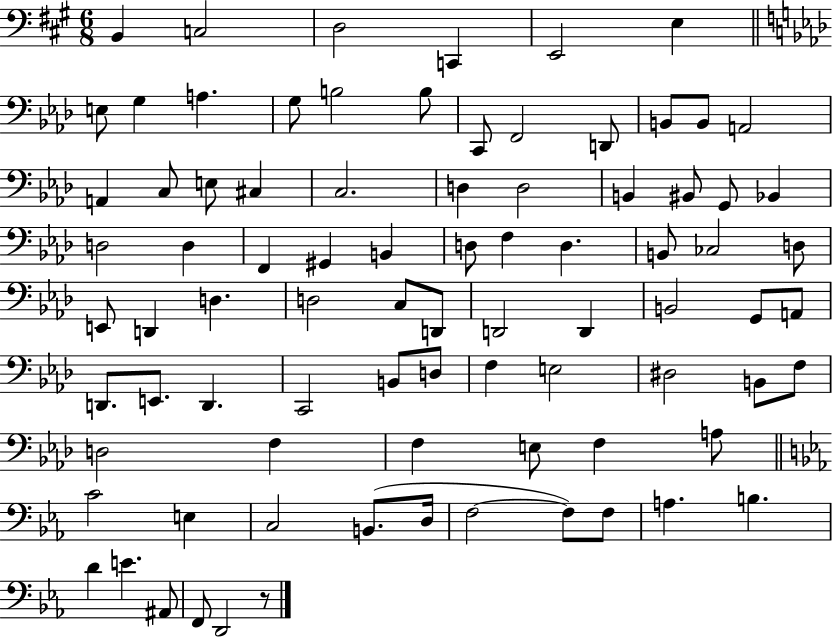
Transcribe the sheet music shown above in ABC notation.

X:1
T:
M:6/8
L:1/8
K:A clef=bass
B,,2 =C,4 | D,4 =C,,2 | E,,4 E,2 ||
K:Ab clef=bass
=E, G,2 =A,3 | G, =B,4 =B, | C,, F,,4 =D,, | =B,, =B,, =A,,4 |
=A,,2 C, =E, ^C,2 | C,6 | =D,2 =D,4 | =B,,2 ^B,, G,, _B,,2 |
=D,4 =D,2 | F,,2 ^G,,2 =B,,2 | =D, F,2 =D,3 | =B,, _C,4 =D, |
=E,, =D,,2 =D,3 | =D,4 C, =D,, | =D,,4 =D,,2 | =B,,4 G,, =A,, |
=D,,3/2 =E,,3/2 =D,,3 | C,,4 =B,, =D, | F,2 =E,4 | ^D,4 =B,, F, |
=D,4 F,2 | F,2 =E, F,2 =A, ||
K:Eb clef=bass
C4 =E,2 | C,4 (=B,,3/2 D,/2 | F,4- F,) F, | =A,3 =B,3 |
D2 =E3 ^A,, | F,, D,,4 z |]